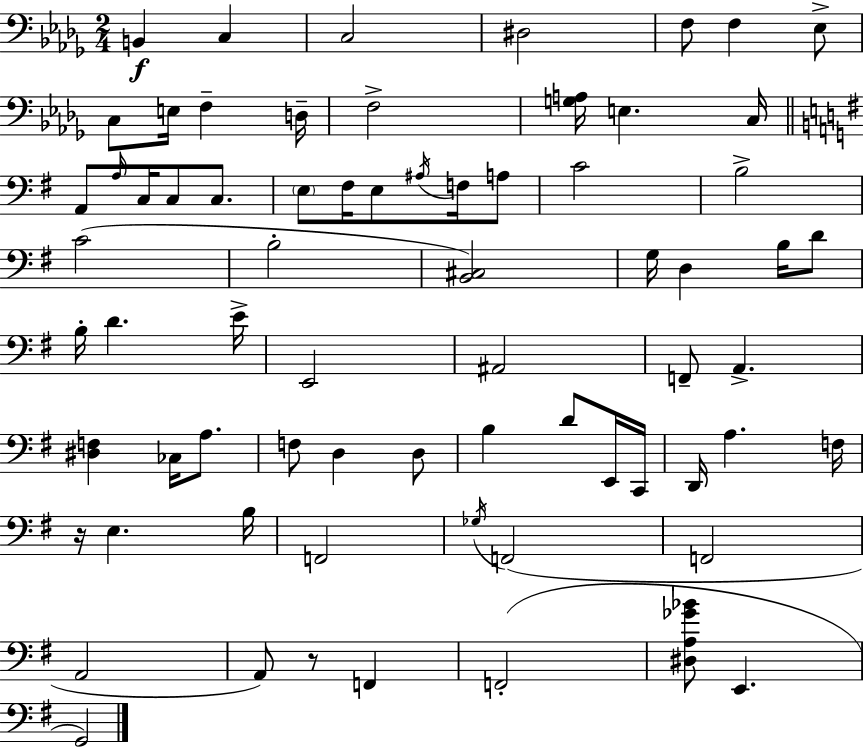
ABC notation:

X:1
T:
M:2/4
L:1/8
K:Bbm clef=bass
!f!=B,,2 C,2 | C,4 | ^D,4 | F, F,2 !accent!E, |
C, =E,/2 !tenuto!F,2 !tenuto!=D,/2 | !accent!F,4 | [=G,=A,]/2 =E,3 C,/2 ||
K:G clef=bass
A,, {A,/2} C,/2 C, C,3/2 | E, F,/2 E, {/^A,/2} =F,/2 =A, | C4 | !accent!B,4 |
(C4 | .B,4 | [B,,^C,]4) | G,/2 D,2 B,/2 D |
.B,/2 D3 !accent!E/2 | E,,4 | ^A,,4 | !tenuto!=F,, !accent!A,,3 |
[^D,=F,]2 _C,/2 A,3/2 | =F, D,2 D, | B,2 D E,,/2 C,,/2 | D,,/2 A,3 =F,/2 |
z/2 E,3 B,/2 | =F,,4 | {/_G,/2} (=F,,4 | =F,,4 |
A,,4 | A,,) z =F,,2 | (.=F,,4 | [^D,A,_G_B] E,,3 |
G,,4) |]